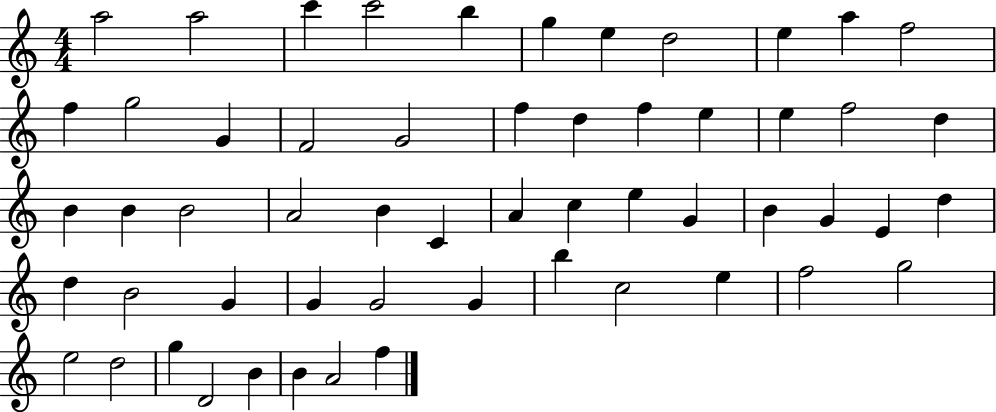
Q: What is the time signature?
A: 4/4